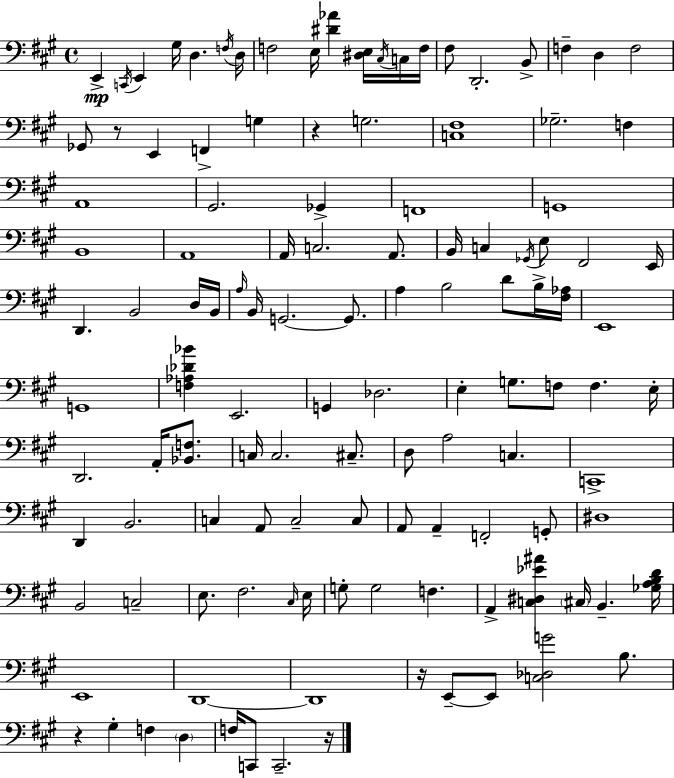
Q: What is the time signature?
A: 4/4